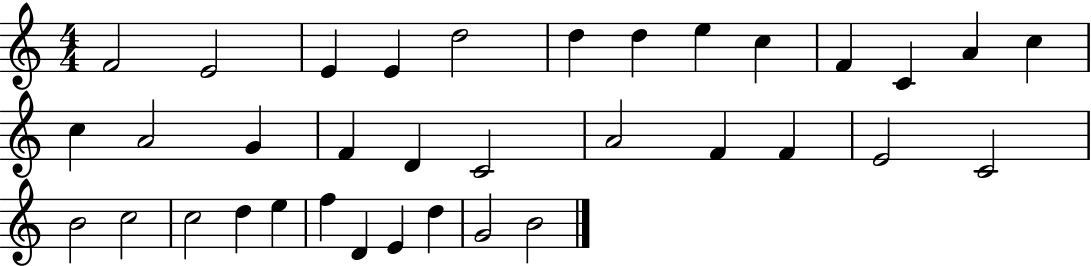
{
  \clef treble
  \numericTimeSignature
  \time 4/4
  \key c \major
  f'2 e'2 | e'4 e'4 d''2 | d''4 d''4 e''4 c''4 | f'4 c'4 a'4 c''4 | \break c''4 a'2 g'4 | f'4 d'4 c'2 | a'2 f'4 f'4 | e'2 c'2 | \break b'2 c''2 | c''2 d''4 e''4 | f''4 d'4 e'4 d''4 | g'2 b'2 | \break \bar "|."
}